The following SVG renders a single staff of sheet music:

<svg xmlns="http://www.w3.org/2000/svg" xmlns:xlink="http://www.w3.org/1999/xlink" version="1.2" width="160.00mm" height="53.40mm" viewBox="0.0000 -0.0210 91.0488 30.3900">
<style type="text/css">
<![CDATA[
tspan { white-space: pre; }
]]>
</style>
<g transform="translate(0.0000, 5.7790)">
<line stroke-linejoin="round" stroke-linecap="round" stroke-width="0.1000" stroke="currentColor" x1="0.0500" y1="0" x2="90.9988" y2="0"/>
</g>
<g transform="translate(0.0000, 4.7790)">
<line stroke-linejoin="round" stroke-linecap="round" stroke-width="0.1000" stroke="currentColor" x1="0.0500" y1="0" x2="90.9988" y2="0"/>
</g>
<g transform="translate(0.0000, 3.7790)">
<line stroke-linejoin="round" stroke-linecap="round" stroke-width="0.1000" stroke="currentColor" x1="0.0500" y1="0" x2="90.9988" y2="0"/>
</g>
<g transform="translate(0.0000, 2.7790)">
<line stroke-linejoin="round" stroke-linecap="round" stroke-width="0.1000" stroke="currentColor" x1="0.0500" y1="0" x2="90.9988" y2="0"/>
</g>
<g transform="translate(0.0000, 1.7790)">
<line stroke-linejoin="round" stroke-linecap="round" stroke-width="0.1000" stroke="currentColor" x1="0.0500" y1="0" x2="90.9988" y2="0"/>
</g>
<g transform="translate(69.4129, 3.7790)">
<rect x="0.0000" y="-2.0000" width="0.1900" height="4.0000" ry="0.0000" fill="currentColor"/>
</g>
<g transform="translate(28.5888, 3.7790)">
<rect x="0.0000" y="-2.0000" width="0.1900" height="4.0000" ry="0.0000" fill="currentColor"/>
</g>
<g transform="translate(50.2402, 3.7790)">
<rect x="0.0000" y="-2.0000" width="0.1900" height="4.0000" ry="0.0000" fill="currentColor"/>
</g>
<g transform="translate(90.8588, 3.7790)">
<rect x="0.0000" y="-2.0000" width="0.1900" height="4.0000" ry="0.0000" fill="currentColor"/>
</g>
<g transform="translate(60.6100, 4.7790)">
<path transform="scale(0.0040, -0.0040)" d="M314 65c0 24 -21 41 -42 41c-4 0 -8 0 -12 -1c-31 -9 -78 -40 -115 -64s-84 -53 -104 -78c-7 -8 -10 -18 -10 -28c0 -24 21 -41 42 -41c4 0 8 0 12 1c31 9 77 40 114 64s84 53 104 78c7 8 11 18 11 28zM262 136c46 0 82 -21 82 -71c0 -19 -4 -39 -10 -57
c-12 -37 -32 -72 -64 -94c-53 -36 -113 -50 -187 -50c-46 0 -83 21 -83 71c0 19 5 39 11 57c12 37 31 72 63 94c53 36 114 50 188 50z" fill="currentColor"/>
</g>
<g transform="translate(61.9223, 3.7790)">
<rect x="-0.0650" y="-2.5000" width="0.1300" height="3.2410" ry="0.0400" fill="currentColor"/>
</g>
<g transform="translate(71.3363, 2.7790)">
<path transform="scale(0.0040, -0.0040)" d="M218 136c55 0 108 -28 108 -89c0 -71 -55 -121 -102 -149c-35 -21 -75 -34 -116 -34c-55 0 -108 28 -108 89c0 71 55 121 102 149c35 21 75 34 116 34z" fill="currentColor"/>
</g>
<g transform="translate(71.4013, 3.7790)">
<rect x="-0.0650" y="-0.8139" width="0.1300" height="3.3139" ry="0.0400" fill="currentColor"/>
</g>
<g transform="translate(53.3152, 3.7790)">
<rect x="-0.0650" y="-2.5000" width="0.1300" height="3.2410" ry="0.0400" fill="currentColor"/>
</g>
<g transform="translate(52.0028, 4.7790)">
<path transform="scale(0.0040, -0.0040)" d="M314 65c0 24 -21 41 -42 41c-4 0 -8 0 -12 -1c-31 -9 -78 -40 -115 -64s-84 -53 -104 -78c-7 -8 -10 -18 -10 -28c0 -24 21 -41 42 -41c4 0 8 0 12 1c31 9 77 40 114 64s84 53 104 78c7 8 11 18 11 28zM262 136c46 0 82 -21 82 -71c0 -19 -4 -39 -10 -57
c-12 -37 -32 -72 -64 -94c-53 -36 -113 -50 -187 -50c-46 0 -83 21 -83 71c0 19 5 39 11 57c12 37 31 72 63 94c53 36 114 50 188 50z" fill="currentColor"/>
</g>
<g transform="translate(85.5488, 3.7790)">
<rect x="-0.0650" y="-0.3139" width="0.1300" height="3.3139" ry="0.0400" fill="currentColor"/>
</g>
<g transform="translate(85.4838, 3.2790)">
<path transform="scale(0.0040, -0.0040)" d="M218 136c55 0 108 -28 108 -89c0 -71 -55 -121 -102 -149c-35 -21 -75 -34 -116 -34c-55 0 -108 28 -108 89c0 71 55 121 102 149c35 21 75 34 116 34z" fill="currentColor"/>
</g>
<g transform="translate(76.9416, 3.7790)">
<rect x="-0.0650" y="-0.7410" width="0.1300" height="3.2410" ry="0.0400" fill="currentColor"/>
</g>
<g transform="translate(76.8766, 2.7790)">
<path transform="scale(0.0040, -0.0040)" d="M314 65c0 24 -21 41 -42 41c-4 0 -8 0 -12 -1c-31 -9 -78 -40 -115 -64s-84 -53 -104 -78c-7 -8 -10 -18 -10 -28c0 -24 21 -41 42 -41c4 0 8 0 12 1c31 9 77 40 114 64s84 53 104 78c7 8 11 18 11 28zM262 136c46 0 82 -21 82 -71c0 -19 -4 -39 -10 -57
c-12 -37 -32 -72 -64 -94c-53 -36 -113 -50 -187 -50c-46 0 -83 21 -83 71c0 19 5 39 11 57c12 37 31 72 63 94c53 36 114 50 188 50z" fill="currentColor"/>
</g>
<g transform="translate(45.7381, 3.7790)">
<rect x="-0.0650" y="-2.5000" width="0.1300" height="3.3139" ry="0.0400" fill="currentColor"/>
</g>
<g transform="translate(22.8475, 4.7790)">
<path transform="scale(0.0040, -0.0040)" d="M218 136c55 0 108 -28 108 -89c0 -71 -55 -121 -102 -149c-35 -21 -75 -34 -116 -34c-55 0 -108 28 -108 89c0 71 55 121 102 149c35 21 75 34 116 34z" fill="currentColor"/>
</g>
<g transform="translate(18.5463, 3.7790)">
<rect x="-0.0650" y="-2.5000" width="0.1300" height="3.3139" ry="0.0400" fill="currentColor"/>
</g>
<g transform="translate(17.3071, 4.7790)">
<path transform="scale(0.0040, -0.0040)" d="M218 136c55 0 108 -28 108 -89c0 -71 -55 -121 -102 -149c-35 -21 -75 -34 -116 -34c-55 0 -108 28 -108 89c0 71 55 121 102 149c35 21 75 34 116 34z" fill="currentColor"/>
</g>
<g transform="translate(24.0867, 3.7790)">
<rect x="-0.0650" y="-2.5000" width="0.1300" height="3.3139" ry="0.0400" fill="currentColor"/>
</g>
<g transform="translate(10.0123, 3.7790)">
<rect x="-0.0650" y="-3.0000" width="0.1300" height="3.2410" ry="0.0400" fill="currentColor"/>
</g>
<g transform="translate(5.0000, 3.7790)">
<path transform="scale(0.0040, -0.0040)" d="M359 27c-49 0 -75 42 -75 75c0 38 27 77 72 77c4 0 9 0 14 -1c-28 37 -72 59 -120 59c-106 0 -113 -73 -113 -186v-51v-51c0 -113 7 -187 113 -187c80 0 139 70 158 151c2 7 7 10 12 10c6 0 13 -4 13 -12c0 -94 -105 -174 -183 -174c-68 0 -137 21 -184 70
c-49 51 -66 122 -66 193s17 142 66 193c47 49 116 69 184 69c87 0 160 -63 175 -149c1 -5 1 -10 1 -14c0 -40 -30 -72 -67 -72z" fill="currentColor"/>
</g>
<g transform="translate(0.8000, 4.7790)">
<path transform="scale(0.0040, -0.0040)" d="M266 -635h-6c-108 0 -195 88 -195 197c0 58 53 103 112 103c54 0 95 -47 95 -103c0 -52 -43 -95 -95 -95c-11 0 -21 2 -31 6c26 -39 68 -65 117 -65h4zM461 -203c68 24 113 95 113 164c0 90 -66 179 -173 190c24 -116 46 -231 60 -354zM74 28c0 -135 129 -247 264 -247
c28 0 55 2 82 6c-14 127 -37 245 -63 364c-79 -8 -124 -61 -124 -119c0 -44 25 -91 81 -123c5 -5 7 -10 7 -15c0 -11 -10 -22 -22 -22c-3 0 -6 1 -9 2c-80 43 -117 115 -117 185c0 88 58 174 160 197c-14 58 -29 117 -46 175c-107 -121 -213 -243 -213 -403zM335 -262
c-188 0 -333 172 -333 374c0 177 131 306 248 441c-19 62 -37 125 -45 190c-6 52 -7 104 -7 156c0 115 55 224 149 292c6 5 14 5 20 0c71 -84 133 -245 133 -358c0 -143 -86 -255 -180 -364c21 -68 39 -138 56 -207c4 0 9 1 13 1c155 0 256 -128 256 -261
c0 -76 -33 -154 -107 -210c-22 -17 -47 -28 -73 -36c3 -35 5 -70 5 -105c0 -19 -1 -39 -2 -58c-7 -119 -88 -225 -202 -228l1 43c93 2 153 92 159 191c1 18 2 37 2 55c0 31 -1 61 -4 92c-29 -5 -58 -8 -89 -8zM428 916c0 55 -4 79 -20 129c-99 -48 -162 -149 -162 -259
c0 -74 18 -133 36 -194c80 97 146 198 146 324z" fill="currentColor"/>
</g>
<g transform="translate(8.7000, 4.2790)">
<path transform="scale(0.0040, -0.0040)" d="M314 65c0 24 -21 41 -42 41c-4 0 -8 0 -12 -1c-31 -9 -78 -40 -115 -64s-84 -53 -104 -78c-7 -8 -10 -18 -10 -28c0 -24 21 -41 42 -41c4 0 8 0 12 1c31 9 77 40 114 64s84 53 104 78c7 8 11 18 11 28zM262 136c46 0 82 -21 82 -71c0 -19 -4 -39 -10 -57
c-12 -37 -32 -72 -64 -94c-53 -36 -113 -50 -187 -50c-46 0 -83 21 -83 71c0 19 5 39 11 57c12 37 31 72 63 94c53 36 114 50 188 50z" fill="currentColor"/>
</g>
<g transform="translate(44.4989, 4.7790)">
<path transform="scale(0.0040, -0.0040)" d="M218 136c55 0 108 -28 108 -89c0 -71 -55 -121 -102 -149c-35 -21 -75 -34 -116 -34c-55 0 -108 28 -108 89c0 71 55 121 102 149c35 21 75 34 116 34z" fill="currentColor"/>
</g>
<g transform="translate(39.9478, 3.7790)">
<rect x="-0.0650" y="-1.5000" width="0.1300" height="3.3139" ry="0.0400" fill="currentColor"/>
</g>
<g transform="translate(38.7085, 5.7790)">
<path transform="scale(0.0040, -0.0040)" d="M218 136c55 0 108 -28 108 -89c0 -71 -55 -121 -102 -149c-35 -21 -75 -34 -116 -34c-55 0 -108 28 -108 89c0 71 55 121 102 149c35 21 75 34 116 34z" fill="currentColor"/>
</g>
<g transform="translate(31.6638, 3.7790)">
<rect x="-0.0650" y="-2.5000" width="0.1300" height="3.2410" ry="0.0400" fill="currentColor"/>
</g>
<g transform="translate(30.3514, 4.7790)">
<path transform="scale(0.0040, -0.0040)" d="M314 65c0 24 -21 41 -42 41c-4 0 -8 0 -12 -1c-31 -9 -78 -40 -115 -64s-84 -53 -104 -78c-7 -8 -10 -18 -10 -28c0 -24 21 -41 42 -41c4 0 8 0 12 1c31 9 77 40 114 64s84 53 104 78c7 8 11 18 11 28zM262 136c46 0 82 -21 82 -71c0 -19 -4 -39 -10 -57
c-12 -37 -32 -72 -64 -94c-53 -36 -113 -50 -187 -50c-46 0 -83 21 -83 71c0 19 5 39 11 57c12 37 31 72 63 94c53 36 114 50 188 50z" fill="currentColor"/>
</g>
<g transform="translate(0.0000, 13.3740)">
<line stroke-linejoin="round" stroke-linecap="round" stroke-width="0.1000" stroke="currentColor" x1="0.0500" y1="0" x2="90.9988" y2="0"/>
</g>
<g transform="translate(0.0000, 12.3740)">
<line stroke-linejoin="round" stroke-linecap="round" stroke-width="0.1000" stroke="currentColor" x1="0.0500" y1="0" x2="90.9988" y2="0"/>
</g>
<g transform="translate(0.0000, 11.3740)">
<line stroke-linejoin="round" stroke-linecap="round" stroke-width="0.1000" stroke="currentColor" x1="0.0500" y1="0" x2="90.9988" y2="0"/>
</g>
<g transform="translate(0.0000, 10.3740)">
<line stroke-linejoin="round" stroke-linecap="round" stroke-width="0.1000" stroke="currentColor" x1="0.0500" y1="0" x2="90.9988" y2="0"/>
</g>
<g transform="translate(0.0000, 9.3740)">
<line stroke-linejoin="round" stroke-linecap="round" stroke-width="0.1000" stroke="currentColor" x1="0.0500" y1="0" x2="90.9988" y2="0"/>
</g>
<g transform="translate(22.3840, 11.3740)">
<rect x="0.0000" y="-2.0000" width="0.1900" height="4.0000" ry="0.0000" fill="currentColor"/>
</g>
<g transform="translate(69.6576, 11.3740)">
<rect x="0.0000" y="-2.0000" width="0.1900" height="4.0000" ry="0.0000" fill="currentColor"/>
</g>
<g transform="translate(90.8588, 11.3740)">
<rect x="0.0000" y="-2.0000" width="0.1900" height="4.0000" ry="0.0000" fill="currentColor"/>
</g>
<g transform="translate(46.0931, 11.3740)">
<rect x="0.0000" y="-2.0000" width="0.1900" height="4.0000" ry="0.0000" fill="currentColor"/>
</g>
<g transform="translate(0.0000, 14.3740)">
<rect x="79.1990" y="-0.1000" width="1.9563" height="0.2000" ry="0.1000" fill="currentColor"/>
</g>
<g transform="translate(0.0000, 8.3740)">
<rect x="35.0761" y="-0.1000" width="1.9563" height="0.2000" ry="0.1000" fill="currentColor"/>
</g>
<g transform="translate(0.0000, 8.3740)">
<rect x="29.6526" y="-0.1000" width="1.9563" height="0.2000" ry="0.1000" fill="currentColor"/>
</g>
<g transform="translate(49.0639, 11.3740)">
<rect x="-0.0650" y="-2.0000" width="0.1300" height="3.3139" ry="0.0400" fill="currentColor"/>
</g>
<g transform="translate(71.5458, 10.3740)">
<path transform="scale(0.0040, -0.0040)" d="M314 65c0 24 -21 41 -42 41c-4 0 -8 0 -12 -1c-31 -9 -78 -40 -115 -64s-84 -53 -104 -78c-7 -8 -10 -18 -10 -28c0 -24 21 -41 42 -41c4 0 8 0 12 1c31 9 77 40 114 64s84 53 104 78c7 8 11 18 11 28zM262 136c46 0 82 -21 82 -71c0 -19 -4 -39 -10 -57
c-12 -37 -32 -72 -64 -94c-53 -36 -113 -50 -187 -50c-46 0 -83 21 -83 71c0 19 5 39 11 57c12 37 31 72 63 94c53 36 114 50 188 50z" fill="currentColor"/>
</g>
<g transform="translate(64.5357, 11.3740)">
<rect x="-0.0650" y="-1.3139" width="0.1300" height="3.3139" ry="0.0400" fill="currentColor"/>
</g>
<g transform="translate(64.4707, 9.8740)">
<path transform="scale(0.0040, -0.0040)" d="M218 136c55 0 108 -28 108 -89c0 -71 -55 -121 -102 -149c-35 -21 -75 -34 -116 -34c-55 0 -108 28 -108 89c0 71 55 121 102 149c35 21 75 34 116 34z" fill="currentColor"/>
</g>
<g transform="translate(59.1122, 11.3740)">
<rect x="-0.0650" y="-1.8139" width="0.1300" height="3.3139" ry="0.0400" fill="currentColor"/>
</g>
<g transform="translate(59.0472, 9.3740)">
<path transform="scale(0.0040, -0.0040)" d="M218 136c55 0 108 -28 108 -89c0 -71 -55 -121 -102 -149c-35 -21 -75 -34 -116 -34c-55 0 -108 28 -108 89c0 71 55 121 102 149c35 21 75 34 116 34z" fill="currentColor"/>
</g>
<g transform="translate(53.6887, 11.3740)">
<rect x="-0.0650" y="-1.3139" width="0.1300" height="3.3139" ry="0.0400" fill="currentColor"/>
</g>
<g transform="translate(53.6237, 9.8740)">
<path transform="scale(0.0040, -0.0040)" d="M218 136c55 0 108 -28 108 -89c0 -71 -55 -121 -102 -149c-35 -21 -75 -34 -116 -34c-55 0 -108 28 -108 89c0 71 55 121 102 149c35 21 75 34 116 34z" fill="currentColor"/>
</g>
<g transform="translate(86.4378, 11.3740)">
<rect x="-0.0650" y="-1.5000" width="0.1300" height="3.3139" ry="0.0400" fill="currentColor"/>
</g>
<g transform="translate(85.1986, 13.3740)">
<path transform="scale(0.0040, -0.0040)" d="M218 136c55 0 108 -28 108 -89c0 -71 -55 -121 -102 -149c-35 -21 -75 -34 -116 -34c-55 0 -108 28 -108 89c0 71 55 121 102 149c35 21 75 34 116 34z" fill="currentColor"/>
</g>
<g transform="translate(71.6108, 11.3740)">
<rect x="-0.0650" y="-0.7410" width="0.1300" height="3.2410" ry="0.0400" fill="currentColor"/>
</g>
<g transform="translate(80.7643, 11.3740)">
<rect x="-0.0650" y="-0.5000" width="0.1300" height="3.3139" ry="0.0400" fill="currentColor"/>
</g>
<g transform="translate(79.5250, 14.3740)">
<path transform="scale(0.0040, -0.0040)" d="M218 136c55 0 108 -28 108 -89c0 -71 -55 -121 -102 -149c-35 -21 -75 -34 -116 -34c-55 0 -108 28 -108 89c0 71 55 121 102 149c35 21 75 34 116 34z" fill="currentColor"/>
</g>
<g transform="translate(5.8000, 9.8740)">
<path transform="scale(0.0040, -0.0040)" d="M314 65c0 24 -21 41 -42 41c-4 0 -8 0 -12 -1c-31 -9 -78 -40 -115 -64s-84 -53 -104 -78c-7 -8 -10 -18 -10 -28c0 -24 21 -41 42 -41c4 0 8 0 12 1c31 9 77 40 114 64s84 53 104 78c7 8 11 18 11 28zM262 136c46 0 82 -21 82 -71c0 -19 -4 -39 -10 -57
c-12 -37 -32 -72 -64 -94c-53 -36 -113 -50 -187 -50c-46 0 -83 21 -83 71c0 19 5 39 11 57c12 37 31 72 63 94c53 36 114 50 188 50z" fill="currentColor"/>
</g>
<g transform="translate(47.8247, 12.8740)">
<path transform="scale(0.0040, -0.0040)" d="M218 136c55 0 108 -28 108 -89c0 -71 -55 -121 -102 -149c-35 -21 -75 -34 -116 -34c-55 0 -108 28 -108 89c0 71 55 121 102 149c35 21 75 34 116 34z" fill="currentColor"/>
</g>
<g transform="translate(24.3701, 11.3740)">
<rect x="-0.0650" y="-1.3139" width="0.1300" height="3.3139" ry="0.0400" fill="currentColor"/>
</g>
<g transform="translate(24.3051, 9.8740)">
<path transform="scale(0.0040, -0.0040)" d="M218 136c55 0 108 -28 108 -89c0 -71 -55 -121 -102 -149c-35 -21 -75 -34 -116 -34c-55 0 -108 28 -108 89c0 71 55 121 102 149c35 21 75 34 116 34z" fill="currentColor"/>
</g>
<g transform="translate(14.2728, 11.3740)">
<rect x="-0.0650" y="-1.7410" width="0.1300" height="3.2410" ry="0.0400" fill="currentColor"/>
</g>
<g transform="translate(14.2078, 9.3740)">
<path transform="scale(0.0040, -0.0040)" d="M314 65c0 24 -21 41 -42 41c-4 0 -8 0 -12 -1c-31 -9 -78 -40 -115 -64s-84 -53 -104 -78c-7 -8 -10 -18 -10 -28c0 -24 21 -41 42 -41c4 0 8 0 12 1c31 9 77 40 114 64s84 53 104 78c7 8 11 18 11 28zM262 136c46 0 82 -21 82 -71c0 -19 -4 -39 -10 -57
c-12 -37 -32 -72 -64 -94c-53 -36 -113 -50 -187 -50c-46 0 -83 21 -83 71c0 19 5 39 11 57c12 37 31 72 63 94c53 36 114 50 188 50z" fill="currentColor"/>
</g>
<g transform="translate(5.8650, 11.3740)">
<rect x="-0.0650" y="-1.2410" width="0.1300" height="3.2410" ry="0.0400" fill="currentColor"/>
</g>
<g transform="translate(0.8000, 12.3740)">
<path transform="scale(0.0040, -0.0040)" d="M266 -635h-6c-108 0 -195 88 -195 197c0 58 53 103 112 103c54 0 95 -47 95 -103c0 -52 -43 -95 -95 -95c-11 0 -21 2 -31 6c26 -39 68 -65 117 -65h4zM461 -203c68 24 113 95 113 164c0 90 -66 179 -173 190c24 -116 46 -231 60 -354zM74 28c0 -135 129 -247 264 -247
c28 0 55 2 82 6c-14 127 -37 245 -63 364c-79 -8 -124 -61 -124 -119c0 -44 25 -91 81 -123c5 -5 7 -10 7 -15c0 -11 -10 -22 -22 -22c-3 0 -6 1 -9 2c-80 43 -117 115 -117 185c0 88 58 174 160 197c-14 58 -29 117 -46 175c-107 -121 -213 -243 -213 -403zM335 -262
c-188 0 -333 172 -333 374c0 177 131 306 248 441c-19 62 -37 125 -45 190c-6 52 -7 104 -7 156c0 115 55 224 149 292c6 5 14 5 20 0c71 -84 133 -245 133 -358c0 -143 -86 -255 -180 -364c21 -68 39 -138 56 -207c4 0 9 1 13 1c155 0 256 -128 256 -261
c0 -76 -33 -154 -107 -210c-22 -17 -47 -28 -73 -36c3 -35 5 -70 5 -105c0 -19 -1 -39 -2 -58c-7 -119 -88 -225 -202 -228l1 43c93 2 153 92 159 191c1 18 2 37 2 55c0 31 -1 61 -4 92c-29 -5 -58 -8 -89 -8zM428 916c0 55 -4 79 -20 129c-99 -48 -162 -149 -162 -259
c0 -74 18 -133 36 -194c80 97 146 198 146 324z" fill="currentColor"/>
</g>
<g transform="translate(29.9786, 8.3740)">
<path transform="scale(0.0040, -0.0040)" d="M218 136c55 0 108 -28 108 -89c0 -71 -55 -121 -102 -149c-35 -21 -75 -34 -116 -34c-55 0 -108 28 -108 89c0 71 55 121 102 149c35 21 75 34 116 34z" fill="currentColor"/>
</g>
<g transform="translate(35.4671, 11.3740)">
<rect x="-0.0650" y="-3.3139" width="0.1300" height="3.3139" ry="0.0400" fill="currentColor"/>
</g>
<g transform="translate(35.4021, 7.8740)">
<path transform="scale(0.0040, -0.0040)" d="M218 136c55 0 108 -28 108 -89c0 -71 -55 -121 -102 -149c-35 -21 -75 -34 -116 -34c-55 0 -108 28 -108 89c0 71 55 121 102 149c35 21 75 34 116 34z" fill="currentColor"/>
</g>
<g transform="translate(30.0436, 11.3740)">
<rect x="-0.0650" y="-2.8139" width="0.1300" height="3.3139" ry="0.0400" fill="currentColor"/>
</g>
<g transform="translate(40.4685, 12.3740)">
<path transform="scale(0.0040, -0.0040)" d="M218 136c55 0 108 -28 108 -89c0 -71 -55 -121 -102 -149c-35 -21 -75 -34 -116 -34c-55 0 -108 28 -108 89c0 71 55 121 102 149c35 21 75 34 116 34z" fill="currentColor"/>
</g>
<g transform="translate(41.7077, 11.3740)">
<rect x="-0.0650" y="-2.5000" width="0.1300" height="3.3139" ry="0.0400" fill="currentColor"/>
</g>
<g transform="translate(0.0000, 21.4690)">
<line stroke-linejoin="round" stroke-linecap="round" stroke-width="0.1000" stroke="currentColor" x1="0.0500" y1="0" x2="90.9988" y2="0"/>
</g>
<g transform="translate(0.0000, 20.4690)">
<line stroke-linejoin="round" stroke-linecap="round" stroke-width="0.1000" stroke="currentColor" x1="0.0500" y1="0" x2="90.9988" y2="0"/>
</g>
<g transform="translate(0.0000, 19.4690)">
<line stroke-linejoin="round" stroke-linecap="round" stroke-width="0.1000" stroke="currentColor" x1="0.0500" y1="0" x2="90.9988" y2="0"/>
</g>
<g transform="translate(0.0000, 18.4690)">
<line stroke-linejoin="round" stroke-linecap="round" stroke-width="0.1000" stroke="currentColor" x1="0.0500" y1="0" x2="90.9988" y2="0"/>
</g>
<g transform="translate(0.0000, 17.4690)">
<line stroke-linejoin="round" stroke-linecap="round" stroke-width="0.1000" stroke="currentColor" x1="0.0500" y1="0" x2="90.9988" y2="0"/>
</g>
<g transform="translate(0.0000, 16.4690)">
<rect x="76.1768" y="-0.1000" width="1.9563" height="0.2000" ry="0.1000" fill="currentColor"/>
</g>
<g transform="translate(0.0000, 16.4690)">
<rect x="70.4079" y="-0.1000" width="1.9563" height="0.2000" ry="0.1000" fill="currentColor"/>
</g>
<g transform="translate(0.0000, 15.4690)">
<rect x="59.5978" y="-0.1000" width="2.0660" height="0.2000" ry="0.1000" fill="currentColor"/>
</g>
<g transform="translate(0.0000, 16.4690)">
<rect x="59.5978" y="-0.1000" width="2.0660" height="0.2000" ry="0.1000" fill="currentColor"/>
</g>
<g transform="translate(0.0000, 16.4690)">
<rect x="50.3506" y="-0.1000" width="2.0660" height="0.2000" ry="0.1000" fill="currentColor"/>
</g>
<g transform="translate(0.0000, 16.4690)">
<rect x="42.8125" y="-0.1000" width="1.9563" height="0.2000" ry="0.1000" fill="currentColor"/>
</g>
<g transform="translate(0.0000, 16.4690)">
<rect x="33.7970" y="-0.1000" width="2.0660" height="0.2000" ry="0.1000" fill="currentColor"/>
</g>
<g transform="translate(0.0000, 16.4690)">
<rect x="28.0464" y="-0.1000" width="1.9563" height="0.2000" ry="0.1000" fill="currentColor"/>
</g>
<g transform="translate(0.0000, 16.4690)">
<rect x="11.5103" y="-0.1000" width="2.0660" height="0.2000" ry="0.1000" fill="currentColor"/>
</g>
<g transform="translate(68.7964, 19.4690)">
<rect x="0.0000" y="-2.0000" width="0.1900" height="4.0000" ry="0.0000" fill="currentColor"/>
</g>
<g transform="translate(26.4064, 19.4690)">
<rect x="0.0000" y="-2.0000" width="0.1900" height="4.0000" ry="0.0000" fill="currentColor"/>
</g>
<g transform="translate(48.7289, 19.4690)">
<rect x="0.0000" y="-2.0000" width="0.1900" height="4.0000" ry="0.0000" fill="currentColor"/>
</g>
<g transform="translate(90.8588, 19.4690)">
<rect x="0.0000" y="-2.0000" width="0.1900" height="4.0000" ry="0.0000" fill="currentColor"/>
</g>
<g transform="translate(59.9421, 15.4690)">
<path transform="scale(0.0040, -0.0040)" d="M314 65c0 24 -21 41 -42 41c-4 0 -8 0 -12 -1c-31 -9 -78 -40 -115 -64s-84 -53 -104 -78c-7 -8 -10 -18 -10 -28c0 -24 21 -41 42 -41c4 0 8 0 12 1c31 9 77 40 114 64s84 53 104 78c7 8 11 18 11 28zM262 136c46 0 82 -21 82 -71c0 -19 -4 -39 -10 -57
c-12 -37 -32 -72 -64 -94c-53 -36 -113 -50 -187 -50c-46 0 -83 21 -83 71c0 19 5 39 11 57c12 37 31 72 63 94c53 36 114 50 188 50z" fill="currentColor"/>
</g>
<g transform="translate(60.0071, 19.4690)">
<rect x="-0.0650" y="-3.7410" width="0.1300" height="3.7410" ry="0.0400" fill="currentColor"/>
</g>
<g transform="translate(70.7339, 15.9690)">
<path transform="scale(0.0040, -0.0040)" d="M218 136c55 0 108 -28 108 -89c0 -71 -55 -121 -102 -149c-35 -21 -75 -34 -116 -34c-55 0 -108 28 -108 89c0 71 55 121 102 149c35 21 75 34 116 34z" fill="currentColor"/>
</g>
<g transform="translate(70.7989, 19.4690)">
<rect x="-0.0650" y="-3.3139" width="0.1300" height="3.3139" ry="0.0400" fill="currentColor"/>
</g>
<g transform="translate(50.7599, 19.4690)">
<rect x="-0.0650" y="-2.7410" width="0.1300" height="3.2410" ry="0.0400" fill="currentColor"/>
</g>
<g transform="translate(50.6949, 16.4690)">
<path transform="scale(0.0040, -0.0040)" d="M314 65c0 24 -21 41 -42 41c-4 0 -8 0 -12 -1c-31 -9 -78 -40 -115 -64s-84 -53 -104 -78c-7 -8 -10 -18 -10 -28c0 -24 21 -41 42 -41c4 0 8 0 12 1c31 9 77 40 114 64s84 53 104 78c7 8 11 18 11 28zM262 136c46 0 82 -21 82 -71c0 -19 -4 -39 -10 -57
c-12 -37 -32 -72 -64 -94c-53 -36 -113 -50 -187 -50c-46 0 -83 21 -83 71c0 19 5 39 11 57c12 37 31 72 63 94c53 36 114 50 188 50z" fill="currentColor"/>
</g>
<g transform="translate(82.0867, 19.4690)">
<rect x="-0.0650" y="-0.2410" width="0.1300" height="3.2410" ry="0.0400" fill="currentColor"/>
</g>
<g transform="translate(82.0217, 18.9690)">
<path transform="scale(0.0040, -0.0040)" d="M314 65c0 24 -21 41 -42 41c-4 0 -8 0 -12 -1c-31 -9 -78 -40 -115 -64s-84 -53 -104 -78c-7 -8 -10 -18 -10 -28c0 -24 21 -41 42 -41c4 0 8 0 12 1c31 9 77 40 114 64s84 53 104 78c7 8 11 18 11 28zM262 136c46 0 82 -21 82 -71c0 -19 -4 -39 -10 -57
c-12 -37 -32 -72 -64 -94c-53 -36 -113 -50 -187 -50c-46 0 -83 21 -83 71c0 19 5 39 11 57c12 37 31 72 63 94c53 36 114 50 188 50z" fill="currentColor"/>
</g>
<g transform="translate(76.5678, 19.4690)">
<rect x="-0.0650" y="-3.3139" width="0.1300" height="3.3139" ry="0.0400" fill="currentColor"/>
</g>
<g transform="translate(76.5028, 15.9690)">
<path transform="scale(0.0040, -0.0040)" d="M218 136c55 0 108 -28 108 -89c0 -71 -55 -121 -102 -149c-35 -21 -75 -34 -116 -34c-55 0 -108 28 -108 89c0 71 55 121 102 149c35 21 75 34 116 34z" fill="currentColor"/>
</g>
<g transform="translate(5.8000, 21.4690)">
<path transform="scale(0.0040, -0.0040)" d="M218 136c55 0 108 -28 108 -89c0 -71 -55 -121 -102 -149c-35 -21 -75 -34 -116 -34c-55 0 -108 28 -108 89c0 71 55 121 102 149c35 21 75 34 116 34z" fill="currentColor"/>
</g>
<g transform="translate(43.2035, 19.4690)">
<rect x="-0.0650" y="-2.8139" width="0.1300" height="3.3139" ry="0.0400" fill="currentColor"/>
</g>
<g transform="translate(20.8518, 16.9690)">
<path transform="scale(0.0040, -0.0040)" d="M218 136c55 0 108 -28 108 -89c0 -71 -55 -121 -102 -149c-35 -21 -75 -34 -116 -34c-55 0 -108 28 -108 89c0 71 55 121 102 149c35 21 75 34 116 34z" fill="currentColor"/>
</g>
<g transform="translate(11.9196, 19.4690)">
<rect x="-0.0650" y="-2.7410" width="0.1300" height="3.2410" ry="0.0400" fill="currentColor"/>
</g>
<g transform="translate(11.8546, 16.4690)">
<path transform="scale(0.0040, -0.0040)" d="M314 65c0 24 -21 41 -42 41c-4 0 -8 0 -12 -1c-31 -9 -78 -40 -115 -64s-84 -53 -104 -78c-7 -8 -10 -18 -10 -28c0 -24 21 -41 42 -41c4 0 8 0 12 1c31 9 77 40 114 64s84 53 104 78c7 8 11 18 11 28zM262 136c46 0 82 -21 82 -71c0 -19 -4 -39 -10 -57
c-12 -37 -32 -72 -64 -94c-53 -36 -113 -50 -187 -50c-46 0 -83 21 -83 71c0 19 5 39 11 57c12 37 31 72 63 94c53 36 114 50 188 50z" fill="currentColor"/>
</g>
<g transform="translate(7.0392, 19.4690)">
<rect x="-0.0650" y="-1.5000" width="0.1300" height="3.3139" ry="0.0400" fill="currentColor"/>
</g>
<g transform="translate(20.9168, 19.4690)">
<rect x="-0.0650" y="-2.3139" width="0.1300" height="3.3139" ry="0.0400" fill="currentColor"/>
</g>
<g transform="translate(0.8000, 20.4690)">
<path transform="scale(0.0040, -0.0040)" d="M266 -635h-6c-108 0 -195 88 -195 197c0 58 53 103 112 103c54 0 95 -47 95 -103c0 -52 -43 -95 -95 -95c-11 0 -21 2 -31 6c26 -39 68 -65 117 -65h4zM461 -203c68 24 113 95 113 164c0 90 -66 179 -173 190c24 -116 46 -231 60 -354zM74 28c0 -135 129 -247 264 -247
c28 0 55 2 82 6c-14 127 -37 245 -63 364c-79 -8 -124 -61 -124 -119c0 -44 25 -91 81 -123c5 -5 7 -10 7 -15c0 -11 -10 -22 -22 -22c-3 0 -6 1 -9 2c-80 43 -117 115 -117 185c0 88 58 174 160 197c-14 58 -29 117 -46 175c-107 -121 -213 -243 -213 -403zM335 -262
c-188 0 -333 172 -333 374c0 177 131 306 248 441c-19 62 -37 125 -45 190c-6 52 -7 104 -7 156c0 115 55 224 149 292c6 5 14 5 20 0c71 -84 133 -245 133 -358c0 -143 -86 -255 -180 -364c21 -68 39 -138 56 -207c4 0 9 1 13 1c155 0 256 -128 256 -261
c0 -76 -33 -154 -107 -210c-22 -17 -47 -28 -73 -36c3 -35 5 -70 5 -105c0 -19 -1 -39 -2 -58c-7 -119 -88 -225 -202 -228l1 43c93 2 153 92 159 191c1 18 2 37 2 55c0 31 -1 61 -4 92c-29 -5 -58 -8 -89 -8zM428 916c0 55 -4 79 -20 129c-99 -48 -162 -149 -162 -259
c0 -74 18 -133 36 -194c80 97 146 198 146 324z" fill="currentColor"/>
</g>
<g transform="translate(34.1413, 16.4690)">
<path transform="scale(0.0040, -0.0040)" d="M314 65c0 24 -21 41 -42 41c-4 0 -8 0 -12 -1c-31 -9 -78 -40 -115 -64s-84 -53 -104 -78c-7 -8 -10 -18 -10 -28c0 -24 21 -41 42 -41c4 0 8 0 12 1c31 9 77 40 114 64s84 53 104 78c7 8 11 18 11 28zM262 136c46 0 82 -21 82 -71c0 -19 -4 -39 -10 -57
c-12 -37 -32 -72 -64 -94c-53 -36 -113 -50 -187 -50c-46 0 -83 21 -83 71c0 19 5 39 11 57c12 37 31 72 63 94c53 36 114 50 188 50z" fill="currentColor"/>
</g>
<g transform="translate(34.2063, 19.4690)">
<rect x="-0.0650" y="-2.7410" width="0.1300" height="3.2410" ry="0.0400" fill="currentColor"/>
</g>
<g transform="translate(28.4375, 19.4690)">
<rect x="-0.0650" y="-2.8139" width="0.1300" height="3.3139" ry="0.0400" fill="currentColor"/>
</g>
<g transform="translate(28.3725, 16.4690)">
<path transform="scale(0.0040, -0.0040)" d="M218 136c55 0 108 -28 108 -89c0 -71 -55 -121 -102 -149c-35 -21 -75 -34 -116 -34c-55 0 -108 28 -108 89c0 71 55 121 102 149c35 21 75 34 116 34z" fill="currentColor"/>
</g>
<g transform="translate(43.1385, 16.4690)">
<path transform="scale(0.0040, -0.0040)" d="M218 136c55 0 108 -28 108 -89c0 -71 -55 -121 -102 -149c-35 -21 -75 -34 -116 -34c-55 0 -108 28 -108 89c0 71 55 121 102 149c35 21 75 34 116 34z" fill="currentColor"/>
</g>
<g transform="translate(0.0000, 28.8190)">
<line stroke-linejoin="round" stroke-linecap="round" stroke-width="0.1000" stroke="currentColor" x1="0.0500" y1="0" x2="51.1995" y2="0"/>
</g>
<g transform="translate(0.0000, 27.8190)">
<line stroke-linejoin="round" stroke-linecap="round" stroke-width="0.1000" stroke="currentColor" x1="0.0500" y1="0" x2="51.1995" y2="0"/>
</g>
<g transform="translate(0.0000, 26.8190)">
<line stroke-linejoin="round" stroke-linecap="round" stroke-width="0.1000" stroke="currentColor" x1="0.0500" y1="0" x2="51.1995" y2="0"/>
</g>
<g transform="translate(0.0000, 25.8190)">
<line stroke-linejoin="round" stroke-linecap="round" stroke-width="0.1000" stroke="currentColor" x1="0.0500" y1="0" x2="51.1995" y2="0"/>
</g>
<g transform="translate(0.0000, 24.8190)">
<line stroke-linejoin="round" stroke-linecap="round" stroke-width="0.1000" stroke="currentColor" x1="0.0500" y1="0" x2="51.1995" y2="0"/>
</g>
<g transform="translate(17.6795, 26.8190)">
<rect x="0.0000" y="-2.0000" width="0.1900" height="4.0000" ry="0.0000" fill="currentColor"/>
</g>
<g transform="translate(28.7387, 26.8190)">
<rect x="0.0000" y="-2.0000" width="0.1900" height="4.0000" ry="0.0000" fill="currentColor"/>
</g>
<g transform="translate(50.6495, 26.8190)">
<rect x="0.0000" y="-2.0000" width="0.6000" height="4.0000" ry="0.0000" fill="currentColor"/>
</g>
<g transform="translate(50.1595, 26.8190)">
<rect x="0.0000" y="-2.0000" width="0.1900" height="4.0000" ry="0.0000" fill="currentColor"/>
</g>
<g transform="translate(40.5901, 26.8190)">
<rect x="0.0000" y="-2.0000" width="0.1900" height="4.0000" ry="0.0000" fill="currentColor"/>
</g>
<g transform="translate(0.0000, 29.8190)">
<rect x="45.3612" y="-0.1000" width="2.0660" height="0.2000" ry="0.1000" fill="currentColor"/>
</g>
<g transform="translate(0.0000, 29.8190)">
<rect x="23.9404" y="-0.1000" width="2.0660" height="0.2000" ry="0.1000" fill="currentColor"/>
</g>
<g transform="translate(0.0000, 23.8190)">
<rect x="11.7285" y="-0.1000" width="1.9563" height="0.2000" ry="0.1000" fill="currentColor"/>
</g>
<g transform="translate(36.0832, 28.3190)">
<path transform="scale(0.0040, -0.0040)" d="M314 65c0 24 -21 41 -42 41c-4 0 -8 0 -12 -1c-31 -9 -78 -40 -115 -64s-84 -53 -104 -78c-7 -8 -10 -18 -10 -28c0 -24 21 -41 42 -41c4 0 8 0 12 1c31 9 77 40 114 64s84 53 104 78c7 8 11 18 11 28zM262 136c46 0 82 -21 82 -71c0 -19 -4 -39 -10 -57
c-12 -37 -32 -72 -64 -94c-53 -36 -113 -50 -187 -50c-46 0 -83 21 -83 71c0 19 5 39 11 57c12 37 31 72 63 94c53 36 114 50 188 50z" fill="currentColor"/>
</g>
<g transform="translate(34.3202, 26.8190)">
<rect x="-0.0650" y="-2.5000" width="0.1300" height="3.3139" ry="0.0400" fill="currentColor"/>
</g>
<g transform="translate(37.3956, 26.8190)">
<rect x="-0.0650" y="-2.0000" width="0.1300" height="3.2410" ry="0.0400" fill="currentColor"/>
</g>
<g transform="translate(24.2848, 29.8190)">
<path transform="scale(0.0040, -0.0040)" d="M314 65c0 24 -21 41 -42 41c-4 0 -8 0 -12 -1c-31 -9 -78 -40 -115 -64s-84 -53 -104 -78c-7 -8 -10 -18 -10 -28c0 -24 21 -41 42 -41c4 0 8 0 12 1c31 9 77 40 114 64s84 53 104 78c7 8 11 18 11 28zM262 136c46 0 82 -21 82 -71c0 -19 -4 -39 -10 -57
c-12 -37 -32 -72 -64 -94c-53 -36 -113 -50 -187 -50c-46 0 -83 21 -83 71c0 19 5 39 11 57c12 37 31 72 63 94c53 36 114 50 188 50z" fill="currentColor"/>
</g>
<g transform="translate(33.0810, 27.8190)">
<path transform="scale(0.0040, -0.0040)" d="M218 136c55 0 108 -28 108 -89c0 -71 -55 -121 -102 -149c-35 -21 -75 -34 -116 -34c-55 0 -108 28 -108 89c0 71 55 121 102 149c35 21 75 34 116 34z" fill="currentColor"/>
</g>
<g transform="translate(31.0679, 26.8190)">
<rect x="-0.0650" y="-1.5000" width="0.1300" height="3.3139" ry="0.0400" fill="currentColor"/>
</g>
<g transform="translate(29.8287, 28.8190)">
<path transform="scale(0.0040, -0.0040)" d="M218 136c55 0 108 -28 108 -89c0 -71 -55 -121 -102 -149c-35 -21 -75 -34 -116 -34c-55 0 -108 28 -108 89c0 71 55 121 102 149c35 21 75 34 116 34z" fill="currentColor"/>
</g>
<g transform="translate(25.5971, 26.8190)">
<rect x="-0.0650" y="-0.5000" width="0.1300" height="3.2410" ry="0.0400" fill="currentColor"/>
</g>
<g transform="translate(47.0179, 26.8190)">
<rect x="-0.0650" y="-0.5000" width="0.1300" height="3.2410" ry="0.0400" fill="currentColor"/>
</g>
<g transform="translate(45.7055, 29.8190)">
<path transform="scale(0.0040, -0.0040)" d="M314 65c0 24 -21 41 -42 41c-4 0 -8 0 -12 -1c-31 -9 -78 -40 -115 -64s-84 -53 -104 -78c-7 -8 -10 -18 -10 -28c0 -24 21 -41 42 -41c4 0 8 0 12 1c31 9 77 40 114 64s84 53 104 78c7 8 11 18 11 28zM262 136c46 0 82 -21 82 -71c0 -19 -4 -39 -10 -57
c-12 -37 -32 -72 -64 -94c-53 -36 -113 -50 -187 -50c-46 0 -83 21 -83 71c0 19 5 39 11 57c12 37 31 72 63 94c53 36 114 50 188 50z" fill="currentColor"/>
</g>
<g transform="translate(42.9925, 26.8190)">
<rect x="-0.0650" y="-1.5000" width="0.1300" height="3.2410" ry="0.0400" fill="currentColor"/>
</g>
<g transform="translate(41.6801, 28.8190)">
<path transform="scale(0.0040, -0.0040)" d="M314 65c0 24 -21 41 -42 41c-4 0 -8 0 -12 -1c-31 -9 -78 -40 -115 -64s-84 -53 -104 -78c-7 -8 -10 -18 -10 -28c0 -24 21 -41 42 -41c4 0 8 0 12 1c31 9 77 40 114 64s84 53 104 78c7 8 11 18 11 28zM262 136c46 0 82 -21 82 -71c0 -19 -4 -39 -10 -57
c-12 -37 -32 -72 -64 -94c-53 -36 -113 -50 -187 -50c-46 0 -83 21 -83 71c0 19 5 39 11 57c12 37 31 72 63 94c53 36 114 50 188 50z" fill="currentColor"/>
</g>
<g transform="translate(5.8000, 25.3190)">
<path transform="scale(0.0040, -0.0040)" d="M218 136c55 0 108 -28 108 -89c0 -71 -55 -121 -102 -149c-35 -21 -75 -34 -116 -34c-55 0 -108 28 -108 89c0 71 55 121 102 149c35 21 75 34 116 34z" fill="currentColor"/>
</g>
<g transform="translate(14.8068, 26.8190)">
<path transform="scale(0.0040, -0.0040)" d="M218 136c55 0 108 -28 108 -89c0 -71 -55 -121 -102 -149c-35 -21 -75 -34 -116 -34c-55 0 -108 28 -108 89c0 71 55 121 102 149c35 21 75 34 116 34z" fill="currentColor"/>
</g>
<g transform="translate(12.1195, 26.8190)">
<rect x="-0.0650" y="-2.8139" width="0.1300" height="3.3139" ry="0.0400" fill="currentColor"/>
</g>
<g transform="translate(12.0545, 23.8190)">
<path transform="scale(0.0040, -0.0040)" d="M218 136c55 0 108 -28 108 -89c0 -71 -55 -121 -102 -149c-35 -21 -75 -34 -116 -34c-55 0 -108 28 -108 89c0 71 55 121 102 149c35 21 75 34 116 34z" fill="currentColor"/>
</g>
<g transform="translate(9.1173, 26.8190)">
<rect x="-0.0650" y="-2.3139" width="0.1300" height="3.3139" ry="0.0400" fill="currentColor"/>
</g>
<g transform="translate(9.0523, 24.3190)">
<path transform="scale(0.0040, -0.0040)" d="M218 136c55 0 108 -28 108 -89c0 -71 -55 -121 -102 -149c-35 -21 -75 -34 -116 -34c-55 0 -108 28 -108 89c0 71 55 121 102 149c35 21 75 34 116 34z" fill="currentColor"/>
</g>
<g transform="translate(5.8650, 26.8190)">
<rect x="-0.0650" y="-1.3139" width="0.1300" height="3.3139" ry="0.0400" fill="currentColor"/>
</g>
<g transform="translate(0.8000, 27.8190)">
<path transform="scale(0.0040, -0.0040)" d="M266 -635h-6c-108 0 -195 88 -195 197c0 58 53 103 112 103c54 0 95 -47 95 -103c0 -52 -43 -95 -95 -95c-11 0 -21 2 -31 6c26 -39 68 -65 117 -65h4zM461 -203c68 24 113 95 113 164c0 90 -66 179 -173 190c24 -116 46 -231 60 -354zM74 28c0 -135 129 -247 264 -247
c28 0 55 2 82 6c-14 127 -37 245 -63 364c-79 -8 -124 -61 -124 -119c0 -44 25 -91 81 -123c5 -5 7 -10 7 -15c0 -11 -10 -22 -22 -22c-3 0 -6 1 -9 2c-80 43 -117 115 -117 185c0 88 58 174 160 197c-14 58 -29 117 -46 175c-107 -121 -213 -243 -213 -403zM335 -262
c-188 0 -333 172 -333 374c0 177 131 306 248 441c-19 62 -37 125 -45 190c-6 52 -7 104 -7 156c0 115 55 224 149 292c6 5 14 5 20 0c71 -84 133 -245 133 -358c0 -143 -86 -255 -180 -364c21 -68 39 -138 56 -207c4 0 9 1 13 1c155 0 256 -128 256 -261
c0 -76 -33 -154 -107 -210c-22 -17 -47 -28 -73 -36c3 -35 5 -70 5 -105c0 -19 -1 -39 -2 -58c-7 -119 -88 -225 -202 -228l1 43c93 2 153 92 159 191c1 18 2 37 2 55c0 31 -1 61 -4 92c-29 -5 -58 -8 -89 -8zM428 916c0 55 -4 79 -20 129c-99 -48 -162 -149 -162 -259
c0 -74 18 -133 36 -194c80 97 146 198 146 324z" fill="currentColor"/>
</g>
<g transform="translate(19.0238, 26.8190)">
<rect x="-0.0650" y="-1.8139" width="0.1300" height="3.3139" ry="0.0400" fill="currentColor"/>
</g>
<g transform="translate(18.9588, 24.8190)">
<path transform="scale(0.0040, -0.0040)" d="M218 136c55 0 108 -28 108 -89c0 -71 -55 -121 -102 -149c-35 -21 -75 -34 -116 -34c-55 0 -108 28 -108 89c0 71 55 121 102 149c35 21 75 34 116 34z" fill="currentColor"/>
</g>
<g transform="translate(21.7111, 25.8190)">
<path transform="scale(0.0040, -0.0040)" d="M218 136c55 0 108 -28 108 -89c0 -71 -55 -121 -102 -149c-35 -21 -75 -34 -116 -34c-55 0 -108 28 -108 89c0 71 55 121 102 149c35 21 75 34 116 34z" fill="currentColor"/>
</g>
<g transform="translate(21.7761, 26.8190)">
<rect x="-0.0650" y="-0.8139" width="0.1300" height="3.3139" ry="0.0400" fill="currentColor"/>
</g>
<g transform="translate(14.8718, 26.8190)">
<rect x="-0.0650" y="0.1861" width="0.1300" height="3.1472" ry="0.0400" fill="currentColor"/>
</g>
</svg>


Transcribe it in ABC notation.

X:1
T:
M:C
L:1/8
K:C
A4 G2 G2 | G4 E2 G2 | G4 G4 | d2 d4 c2 |
e4 f4 | e2 a2 b2 G2 | F2 e2 f2 e2 | d4 C2 E2 |
E2 a4 g2 | a2 a4 a2 | a4 c'4 | b2 b2 c4 |
e2 g2 a2 B2 | f2 d2 C4 | E2 G2 F4 | E4 C4 |]